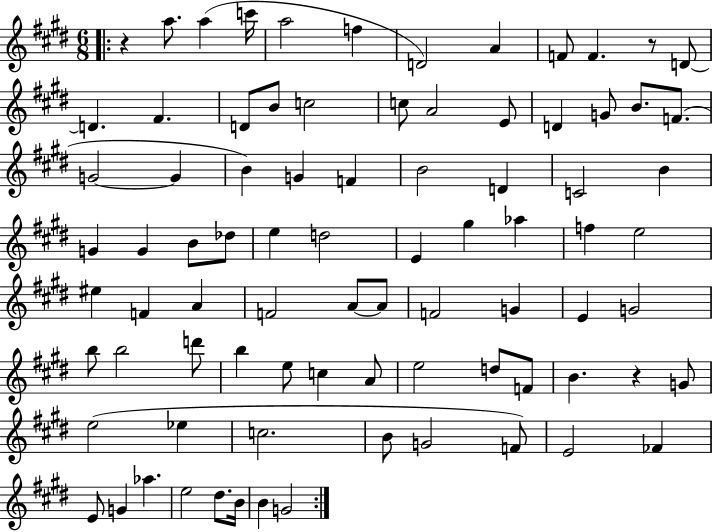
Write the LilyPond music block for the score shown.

{
  \clef treble
  \numericTimeSignature
  \time 6/8
  \key e \major
  \repeat volta 2 { \bar ".|:" r4 a''8. a''4( c'''16 | a''2 f''4 | d'2) a'4 | f'8 f'4. r8 d'8~ | \break d'4. fis'4. | d'8 b'8 c''2 | c''8 a'2 e'8 | d'4 g'8 b'8. f'8.( | \break g'2~ g'4 | b'4) g'4 f'4 | b'2 d'4 | c'2 b'4 | \break g'4 g'4 b'8 des''8 | e''4 d''2 | e'4 gis''4 aes''4 | f''4 e''2 | \break eis''4 f'4 a'4 | f'2 a'8~ a'8 | f'2 g'4 | e'4 g'2 | \break b''8 b''2 d'''8 | b''4 e''8 c''4 a'8 | e''2 d''8 f'8 | b'4. r4 g'8 | \break e''2( ees''4 | c''2. | b'8 g'2 f'8) | e'2 fes'4 | \break e'8 g'4 aes''4. | e''2 dis''8. b'16 | b'4 g'2 | }
}